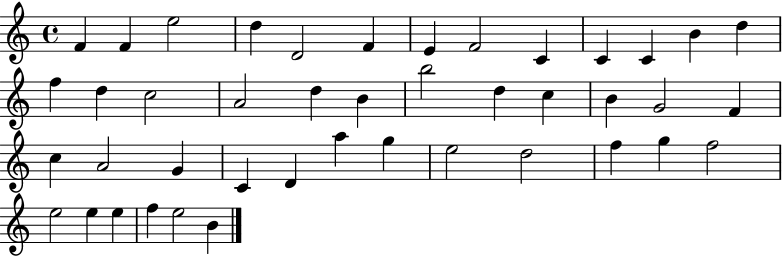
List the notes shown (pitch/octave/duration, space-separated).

F4/q F4/q E5/h D5/q D4/h F4/q E4/q F4/h C4/q C4/q C4/q B4/q D5/q F5/q D5/q C5/h A4/h D5/q B4/q B5/h D5/q C5/q B4/q G4/h F4/q C5/q A4/h G4/q C4/q D4/q A5/q G5/q E5/h D5/h F5/q G5/q F5/h E5/h E5/q E5/q F5/q E5/h B4/q